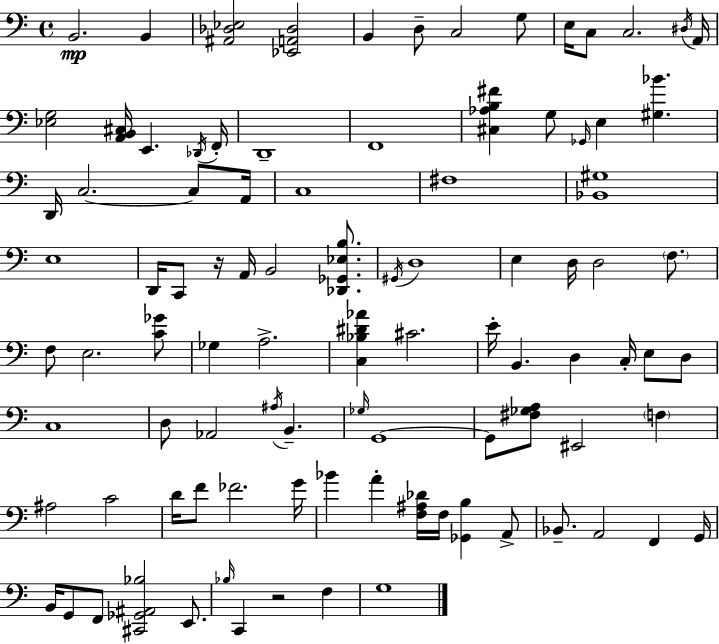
B2/h. B2/q [A#2,Db3,Eb3]/h [Eb2,A2,Db3]/h B2/q D3/e C3/h G3/e E3/s C3/e C3/h. {D#3/s} A2/s [Eb3,G3]/h [A2,B2,C#3]/s E2/q. {Db2/s} F2/s D2/w F2/w [C#3,Ab3,B3,F#4]/q G3/e {Gb2/s} E3/q [G#3,Bb4]/q. D2/s C3/h. C3/e A2/s C3/w F#3/w [Bb2,G#3]/w E3/w D2/s C2/e R/s A2/s B2/h [Db2,Gb2,Eb3,B3]/e. {G#2/s} D3/w E3/q D3/s D3/h F3/e. F3/e E3/h. [C4,Gb4]/e Gb3/q A3/h. [C3,Bb3,D#4,Ab4]/q C#4/h. E4/s B2/q. D3/q C3/s E3/e D3/e C3/w D3/e Ab2/h {A#3/s} B2/q. {Gb3/s} G2/w G2/e [F#3,Gb3,A3]/e E#2/h F3/q A#3/h C4/h D4/s F4/e Fb4/h. G4/s Bb4/q A4/q [F3,A#3,Db4]/s F3/s [Gb2,B3]/q A2/e Bb2/e. A2/h F2/q G2/s B2/s G2/e F2/e [C#2,Gb2,A#2,Bb3]/h E2/e. {Bb3/s} C2/q R/h F3/q G3/w